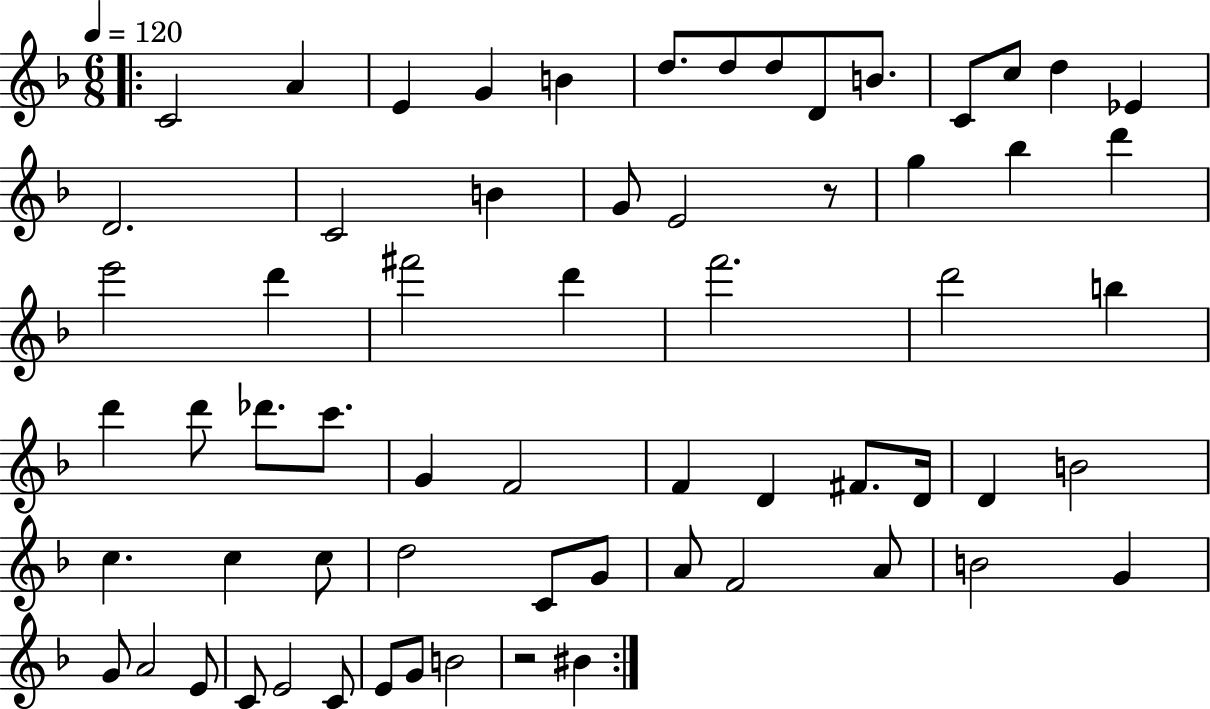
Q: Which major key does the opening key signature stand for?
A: F major